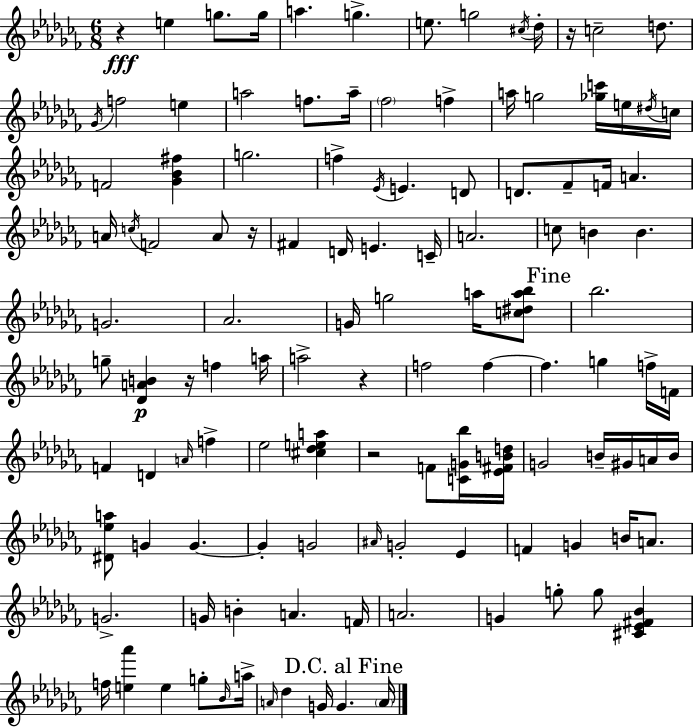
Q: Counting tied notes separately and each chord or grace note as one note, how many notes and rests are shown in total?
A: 119